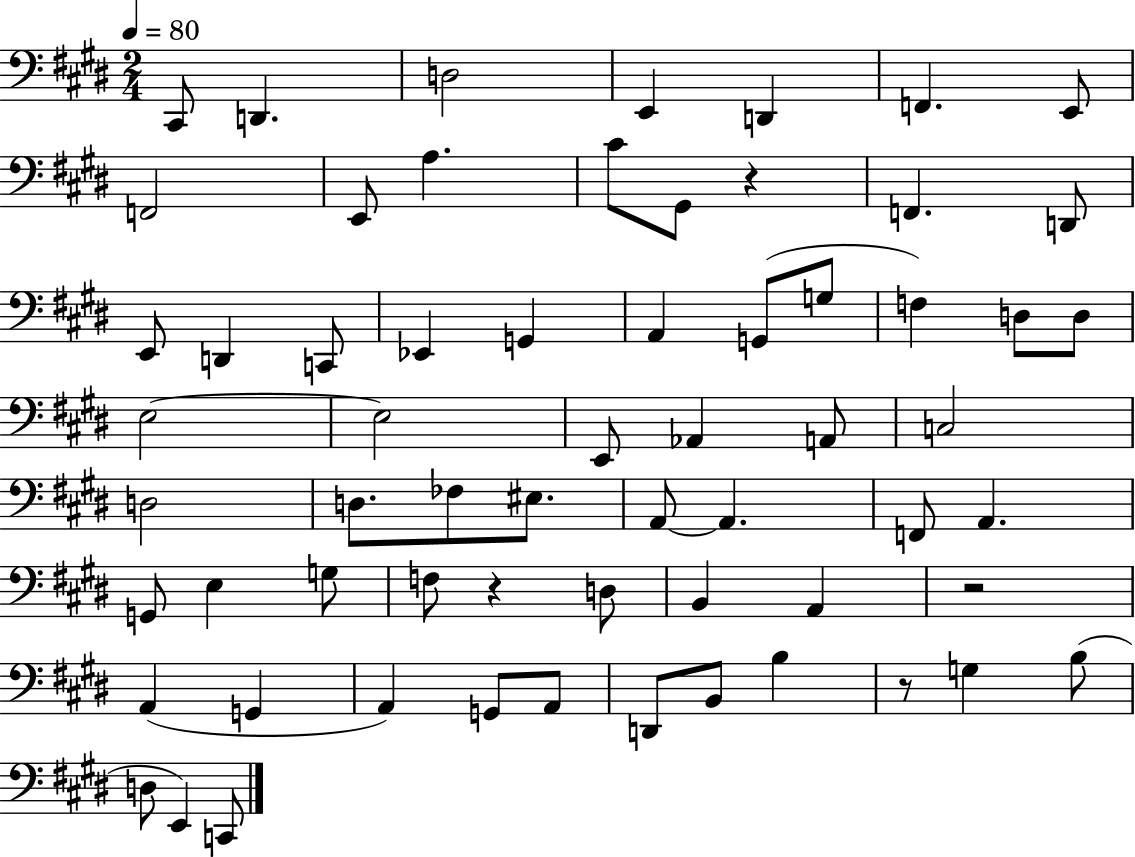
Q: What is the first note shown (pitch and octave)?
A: C#2